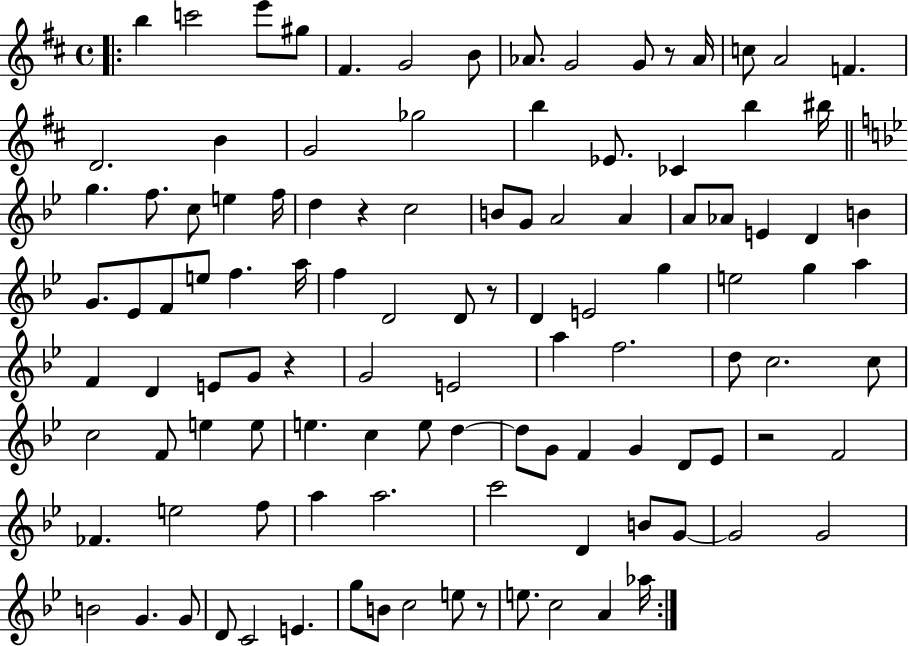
B5/q C6/h E6/e G#5/e F#4/q. G4/h B4/e Ab4/e. G4/h G4/e R/e Ab4/s C5/e A4/h F4/q. D4/h. B4/q G4/h Gb5/h B5/q Eb4/e. Cb4/q B5/q B#5/s G5/q. F5/e. C5/e E5/q F5/s D5/q R/q C5/h B4/e G4/e A4/h A4/q A4/e Ab4/e E4/q D4/q B4/q G4/e. Eb4/e F4/e E5/e F5/q. A5/s F5/q D4/h D4/e R/e D4/q E4/h G5/q E5/h G5/q A5/q F4/q D4/q E4/e G4/e R/q G4/h E4/h A5/q F5/h. D5/e C5/h. C5/e C5/h F4/e E5/q E5/e E5/q. C5/q E5/e D5/q D5/e G4/e F4/q G4/q D4/e Eb4/e R/h F4/h Fb4/q. E5/h F5/e A5/q A5/h. C6/h D4/q B4/e G4/e G4/h G4/h B4/h G4/q. G4/e D4/e C4/h E4/q. G5/e B4/e C5/h E5/e R/e E5/e. C5/h A4/q Ab5/s